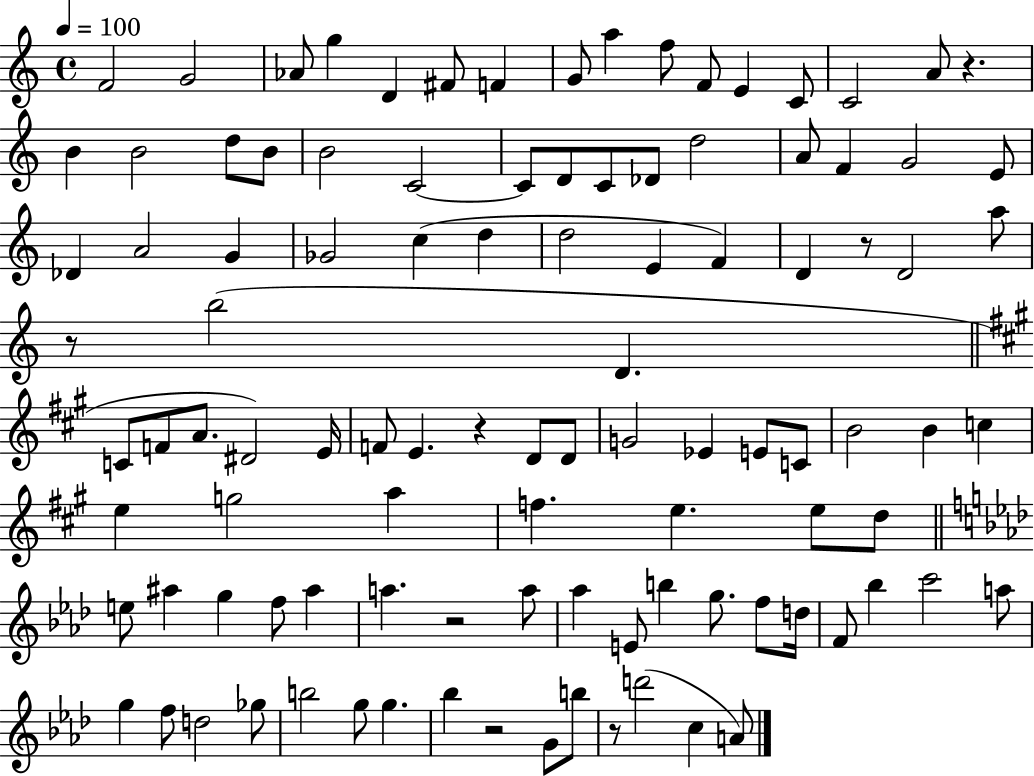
F4/h G4/h Ab4/e G5/q D4/q F#4/e F4/q G4/e A5/q F5/e F4/e E4/q C4/e C4/h A4/e R/q. B4/q B4/h D5/e B4/e B4/h C4/h C4/e D4/e C4/e Db4/e D5/h A4/e F4/q G4/h E4/e Db4/q A4/h G4/q Gb4/h C5/q D5/q D5/h E4/q F4/q D4/q R/e D4/h A5/e R/e B5/h D4/q. C4/e F4/e A4/e. D#4/h E4/s F4/e E4/q. R/q D4/e D4/e G4/h Eb4/q E4/e C4/e B4/h B4/q C5/q E5/q G5/h A5/q F5/q. E5/q. E5/e D5/e E5/e A#5/q G5/q F5/e A#5/q A5/q. R/h A5/e Ab5/q E4/e B5/q G5/e. F5/e D5/s F4/e Bb5/q C6/h A5/e G5/q F5/e D5/h Gb5/e B5/h G5/e G5/q. Bb5/q R/h G4/e B5/e R/e D6/h C5/q A4/e